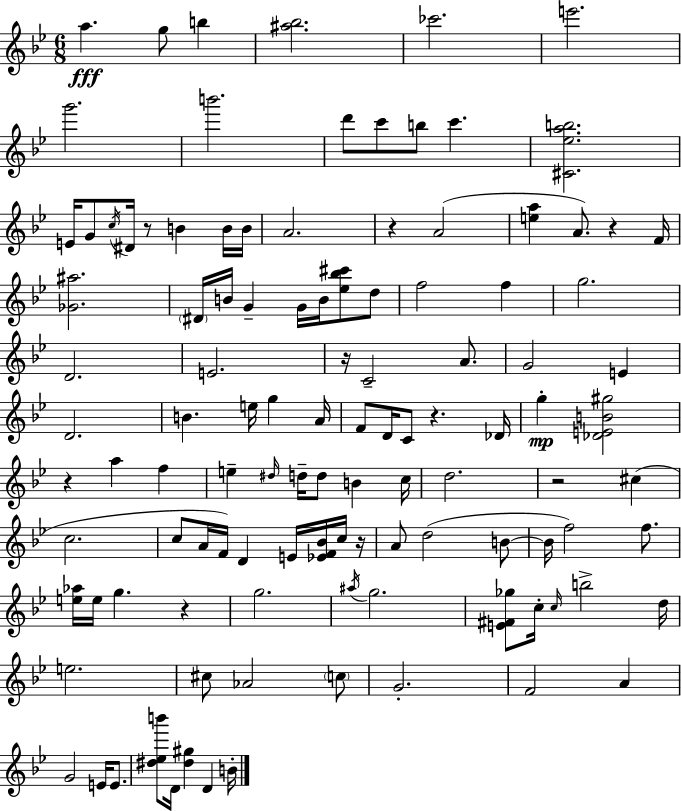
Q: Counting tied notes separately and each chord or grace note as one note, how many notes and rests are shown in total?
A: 112